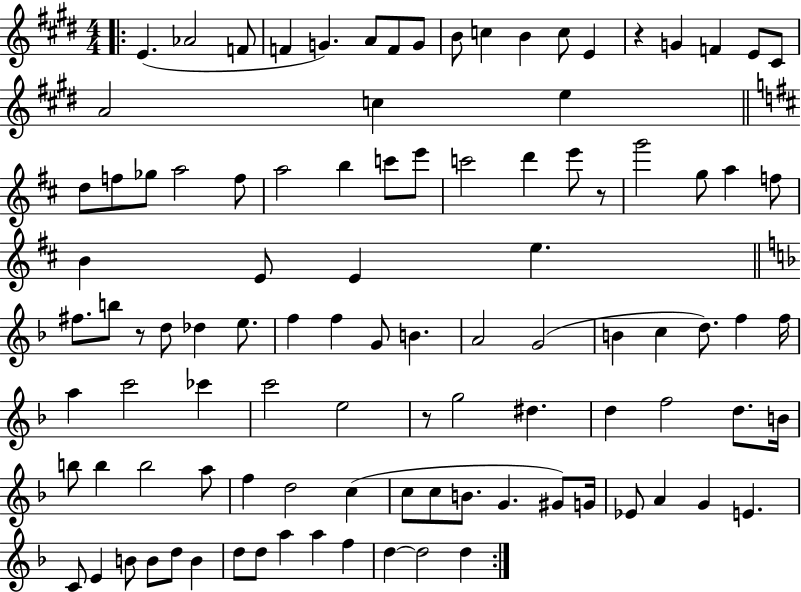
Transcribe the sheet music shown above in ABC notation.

X:1
T:
M:4/4
L:1/8
K:E
|: (E3 _A4 =F | =F2 =G3) A =F =G | B =c2 B2 =c E2 | z2 =G2 =F2 E C |
A4 =c2 e2 ||
K:Bm
d =f _g a4 =f | a4 b2 =c' e' | =c'4 d'2 e' z | g'4 g a2 =f |
B2 E E2 e3 ||
K:Dm
^f3/2 =b z d _d2 e3/2 | f2 f2 G =B3 | A4 (G4 | =B2 c2 d3/2) f2 f/2 |
a2 c'4 _c'2 | c'4 e4 | z g4 ^d3 | d2 f4 d3/2 =B/2 |
=b =b2 =b4 a | f2 d4 (c2 | c c =B3/2 G3 ^G) =G/2 | _E A2 G2 =E3 |
C E2 =B =B d =B2 | d d a2 a2 f2 | d2- d4 d2 :|